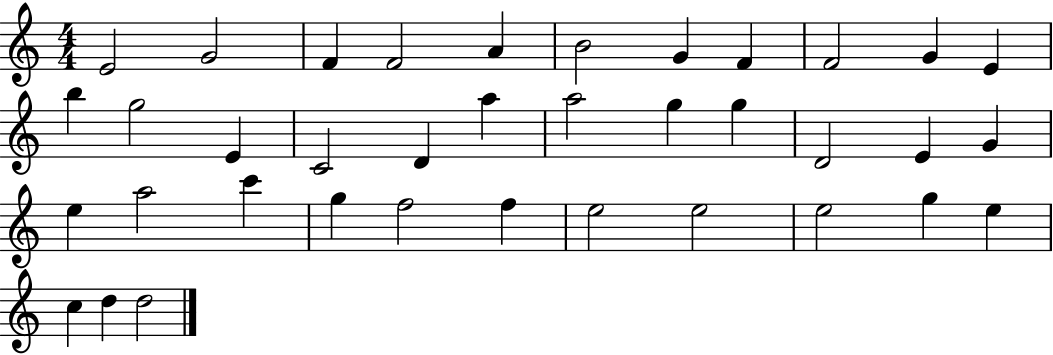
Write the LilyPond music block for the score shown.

{
  \clef treble
  \numericTimeSignature
  \time 4/4
  \key c \major
  e'2 g'2 | f'4 f'2 a'4 | b'2 g'4 f'4 | f'2 g'4 e'4 | \break b''4 g''2 e'4 | c'2 d'4 a''4 | a''2 g''4 g''4 | d'2 e'4 g'4 | \break e''4 a''2 c'''4 | g''4 f''2 f''4 | e''2 e''2 | e''2 g''4 e''4 | \break c''4 d''4 d''2 | \bar "|."
}